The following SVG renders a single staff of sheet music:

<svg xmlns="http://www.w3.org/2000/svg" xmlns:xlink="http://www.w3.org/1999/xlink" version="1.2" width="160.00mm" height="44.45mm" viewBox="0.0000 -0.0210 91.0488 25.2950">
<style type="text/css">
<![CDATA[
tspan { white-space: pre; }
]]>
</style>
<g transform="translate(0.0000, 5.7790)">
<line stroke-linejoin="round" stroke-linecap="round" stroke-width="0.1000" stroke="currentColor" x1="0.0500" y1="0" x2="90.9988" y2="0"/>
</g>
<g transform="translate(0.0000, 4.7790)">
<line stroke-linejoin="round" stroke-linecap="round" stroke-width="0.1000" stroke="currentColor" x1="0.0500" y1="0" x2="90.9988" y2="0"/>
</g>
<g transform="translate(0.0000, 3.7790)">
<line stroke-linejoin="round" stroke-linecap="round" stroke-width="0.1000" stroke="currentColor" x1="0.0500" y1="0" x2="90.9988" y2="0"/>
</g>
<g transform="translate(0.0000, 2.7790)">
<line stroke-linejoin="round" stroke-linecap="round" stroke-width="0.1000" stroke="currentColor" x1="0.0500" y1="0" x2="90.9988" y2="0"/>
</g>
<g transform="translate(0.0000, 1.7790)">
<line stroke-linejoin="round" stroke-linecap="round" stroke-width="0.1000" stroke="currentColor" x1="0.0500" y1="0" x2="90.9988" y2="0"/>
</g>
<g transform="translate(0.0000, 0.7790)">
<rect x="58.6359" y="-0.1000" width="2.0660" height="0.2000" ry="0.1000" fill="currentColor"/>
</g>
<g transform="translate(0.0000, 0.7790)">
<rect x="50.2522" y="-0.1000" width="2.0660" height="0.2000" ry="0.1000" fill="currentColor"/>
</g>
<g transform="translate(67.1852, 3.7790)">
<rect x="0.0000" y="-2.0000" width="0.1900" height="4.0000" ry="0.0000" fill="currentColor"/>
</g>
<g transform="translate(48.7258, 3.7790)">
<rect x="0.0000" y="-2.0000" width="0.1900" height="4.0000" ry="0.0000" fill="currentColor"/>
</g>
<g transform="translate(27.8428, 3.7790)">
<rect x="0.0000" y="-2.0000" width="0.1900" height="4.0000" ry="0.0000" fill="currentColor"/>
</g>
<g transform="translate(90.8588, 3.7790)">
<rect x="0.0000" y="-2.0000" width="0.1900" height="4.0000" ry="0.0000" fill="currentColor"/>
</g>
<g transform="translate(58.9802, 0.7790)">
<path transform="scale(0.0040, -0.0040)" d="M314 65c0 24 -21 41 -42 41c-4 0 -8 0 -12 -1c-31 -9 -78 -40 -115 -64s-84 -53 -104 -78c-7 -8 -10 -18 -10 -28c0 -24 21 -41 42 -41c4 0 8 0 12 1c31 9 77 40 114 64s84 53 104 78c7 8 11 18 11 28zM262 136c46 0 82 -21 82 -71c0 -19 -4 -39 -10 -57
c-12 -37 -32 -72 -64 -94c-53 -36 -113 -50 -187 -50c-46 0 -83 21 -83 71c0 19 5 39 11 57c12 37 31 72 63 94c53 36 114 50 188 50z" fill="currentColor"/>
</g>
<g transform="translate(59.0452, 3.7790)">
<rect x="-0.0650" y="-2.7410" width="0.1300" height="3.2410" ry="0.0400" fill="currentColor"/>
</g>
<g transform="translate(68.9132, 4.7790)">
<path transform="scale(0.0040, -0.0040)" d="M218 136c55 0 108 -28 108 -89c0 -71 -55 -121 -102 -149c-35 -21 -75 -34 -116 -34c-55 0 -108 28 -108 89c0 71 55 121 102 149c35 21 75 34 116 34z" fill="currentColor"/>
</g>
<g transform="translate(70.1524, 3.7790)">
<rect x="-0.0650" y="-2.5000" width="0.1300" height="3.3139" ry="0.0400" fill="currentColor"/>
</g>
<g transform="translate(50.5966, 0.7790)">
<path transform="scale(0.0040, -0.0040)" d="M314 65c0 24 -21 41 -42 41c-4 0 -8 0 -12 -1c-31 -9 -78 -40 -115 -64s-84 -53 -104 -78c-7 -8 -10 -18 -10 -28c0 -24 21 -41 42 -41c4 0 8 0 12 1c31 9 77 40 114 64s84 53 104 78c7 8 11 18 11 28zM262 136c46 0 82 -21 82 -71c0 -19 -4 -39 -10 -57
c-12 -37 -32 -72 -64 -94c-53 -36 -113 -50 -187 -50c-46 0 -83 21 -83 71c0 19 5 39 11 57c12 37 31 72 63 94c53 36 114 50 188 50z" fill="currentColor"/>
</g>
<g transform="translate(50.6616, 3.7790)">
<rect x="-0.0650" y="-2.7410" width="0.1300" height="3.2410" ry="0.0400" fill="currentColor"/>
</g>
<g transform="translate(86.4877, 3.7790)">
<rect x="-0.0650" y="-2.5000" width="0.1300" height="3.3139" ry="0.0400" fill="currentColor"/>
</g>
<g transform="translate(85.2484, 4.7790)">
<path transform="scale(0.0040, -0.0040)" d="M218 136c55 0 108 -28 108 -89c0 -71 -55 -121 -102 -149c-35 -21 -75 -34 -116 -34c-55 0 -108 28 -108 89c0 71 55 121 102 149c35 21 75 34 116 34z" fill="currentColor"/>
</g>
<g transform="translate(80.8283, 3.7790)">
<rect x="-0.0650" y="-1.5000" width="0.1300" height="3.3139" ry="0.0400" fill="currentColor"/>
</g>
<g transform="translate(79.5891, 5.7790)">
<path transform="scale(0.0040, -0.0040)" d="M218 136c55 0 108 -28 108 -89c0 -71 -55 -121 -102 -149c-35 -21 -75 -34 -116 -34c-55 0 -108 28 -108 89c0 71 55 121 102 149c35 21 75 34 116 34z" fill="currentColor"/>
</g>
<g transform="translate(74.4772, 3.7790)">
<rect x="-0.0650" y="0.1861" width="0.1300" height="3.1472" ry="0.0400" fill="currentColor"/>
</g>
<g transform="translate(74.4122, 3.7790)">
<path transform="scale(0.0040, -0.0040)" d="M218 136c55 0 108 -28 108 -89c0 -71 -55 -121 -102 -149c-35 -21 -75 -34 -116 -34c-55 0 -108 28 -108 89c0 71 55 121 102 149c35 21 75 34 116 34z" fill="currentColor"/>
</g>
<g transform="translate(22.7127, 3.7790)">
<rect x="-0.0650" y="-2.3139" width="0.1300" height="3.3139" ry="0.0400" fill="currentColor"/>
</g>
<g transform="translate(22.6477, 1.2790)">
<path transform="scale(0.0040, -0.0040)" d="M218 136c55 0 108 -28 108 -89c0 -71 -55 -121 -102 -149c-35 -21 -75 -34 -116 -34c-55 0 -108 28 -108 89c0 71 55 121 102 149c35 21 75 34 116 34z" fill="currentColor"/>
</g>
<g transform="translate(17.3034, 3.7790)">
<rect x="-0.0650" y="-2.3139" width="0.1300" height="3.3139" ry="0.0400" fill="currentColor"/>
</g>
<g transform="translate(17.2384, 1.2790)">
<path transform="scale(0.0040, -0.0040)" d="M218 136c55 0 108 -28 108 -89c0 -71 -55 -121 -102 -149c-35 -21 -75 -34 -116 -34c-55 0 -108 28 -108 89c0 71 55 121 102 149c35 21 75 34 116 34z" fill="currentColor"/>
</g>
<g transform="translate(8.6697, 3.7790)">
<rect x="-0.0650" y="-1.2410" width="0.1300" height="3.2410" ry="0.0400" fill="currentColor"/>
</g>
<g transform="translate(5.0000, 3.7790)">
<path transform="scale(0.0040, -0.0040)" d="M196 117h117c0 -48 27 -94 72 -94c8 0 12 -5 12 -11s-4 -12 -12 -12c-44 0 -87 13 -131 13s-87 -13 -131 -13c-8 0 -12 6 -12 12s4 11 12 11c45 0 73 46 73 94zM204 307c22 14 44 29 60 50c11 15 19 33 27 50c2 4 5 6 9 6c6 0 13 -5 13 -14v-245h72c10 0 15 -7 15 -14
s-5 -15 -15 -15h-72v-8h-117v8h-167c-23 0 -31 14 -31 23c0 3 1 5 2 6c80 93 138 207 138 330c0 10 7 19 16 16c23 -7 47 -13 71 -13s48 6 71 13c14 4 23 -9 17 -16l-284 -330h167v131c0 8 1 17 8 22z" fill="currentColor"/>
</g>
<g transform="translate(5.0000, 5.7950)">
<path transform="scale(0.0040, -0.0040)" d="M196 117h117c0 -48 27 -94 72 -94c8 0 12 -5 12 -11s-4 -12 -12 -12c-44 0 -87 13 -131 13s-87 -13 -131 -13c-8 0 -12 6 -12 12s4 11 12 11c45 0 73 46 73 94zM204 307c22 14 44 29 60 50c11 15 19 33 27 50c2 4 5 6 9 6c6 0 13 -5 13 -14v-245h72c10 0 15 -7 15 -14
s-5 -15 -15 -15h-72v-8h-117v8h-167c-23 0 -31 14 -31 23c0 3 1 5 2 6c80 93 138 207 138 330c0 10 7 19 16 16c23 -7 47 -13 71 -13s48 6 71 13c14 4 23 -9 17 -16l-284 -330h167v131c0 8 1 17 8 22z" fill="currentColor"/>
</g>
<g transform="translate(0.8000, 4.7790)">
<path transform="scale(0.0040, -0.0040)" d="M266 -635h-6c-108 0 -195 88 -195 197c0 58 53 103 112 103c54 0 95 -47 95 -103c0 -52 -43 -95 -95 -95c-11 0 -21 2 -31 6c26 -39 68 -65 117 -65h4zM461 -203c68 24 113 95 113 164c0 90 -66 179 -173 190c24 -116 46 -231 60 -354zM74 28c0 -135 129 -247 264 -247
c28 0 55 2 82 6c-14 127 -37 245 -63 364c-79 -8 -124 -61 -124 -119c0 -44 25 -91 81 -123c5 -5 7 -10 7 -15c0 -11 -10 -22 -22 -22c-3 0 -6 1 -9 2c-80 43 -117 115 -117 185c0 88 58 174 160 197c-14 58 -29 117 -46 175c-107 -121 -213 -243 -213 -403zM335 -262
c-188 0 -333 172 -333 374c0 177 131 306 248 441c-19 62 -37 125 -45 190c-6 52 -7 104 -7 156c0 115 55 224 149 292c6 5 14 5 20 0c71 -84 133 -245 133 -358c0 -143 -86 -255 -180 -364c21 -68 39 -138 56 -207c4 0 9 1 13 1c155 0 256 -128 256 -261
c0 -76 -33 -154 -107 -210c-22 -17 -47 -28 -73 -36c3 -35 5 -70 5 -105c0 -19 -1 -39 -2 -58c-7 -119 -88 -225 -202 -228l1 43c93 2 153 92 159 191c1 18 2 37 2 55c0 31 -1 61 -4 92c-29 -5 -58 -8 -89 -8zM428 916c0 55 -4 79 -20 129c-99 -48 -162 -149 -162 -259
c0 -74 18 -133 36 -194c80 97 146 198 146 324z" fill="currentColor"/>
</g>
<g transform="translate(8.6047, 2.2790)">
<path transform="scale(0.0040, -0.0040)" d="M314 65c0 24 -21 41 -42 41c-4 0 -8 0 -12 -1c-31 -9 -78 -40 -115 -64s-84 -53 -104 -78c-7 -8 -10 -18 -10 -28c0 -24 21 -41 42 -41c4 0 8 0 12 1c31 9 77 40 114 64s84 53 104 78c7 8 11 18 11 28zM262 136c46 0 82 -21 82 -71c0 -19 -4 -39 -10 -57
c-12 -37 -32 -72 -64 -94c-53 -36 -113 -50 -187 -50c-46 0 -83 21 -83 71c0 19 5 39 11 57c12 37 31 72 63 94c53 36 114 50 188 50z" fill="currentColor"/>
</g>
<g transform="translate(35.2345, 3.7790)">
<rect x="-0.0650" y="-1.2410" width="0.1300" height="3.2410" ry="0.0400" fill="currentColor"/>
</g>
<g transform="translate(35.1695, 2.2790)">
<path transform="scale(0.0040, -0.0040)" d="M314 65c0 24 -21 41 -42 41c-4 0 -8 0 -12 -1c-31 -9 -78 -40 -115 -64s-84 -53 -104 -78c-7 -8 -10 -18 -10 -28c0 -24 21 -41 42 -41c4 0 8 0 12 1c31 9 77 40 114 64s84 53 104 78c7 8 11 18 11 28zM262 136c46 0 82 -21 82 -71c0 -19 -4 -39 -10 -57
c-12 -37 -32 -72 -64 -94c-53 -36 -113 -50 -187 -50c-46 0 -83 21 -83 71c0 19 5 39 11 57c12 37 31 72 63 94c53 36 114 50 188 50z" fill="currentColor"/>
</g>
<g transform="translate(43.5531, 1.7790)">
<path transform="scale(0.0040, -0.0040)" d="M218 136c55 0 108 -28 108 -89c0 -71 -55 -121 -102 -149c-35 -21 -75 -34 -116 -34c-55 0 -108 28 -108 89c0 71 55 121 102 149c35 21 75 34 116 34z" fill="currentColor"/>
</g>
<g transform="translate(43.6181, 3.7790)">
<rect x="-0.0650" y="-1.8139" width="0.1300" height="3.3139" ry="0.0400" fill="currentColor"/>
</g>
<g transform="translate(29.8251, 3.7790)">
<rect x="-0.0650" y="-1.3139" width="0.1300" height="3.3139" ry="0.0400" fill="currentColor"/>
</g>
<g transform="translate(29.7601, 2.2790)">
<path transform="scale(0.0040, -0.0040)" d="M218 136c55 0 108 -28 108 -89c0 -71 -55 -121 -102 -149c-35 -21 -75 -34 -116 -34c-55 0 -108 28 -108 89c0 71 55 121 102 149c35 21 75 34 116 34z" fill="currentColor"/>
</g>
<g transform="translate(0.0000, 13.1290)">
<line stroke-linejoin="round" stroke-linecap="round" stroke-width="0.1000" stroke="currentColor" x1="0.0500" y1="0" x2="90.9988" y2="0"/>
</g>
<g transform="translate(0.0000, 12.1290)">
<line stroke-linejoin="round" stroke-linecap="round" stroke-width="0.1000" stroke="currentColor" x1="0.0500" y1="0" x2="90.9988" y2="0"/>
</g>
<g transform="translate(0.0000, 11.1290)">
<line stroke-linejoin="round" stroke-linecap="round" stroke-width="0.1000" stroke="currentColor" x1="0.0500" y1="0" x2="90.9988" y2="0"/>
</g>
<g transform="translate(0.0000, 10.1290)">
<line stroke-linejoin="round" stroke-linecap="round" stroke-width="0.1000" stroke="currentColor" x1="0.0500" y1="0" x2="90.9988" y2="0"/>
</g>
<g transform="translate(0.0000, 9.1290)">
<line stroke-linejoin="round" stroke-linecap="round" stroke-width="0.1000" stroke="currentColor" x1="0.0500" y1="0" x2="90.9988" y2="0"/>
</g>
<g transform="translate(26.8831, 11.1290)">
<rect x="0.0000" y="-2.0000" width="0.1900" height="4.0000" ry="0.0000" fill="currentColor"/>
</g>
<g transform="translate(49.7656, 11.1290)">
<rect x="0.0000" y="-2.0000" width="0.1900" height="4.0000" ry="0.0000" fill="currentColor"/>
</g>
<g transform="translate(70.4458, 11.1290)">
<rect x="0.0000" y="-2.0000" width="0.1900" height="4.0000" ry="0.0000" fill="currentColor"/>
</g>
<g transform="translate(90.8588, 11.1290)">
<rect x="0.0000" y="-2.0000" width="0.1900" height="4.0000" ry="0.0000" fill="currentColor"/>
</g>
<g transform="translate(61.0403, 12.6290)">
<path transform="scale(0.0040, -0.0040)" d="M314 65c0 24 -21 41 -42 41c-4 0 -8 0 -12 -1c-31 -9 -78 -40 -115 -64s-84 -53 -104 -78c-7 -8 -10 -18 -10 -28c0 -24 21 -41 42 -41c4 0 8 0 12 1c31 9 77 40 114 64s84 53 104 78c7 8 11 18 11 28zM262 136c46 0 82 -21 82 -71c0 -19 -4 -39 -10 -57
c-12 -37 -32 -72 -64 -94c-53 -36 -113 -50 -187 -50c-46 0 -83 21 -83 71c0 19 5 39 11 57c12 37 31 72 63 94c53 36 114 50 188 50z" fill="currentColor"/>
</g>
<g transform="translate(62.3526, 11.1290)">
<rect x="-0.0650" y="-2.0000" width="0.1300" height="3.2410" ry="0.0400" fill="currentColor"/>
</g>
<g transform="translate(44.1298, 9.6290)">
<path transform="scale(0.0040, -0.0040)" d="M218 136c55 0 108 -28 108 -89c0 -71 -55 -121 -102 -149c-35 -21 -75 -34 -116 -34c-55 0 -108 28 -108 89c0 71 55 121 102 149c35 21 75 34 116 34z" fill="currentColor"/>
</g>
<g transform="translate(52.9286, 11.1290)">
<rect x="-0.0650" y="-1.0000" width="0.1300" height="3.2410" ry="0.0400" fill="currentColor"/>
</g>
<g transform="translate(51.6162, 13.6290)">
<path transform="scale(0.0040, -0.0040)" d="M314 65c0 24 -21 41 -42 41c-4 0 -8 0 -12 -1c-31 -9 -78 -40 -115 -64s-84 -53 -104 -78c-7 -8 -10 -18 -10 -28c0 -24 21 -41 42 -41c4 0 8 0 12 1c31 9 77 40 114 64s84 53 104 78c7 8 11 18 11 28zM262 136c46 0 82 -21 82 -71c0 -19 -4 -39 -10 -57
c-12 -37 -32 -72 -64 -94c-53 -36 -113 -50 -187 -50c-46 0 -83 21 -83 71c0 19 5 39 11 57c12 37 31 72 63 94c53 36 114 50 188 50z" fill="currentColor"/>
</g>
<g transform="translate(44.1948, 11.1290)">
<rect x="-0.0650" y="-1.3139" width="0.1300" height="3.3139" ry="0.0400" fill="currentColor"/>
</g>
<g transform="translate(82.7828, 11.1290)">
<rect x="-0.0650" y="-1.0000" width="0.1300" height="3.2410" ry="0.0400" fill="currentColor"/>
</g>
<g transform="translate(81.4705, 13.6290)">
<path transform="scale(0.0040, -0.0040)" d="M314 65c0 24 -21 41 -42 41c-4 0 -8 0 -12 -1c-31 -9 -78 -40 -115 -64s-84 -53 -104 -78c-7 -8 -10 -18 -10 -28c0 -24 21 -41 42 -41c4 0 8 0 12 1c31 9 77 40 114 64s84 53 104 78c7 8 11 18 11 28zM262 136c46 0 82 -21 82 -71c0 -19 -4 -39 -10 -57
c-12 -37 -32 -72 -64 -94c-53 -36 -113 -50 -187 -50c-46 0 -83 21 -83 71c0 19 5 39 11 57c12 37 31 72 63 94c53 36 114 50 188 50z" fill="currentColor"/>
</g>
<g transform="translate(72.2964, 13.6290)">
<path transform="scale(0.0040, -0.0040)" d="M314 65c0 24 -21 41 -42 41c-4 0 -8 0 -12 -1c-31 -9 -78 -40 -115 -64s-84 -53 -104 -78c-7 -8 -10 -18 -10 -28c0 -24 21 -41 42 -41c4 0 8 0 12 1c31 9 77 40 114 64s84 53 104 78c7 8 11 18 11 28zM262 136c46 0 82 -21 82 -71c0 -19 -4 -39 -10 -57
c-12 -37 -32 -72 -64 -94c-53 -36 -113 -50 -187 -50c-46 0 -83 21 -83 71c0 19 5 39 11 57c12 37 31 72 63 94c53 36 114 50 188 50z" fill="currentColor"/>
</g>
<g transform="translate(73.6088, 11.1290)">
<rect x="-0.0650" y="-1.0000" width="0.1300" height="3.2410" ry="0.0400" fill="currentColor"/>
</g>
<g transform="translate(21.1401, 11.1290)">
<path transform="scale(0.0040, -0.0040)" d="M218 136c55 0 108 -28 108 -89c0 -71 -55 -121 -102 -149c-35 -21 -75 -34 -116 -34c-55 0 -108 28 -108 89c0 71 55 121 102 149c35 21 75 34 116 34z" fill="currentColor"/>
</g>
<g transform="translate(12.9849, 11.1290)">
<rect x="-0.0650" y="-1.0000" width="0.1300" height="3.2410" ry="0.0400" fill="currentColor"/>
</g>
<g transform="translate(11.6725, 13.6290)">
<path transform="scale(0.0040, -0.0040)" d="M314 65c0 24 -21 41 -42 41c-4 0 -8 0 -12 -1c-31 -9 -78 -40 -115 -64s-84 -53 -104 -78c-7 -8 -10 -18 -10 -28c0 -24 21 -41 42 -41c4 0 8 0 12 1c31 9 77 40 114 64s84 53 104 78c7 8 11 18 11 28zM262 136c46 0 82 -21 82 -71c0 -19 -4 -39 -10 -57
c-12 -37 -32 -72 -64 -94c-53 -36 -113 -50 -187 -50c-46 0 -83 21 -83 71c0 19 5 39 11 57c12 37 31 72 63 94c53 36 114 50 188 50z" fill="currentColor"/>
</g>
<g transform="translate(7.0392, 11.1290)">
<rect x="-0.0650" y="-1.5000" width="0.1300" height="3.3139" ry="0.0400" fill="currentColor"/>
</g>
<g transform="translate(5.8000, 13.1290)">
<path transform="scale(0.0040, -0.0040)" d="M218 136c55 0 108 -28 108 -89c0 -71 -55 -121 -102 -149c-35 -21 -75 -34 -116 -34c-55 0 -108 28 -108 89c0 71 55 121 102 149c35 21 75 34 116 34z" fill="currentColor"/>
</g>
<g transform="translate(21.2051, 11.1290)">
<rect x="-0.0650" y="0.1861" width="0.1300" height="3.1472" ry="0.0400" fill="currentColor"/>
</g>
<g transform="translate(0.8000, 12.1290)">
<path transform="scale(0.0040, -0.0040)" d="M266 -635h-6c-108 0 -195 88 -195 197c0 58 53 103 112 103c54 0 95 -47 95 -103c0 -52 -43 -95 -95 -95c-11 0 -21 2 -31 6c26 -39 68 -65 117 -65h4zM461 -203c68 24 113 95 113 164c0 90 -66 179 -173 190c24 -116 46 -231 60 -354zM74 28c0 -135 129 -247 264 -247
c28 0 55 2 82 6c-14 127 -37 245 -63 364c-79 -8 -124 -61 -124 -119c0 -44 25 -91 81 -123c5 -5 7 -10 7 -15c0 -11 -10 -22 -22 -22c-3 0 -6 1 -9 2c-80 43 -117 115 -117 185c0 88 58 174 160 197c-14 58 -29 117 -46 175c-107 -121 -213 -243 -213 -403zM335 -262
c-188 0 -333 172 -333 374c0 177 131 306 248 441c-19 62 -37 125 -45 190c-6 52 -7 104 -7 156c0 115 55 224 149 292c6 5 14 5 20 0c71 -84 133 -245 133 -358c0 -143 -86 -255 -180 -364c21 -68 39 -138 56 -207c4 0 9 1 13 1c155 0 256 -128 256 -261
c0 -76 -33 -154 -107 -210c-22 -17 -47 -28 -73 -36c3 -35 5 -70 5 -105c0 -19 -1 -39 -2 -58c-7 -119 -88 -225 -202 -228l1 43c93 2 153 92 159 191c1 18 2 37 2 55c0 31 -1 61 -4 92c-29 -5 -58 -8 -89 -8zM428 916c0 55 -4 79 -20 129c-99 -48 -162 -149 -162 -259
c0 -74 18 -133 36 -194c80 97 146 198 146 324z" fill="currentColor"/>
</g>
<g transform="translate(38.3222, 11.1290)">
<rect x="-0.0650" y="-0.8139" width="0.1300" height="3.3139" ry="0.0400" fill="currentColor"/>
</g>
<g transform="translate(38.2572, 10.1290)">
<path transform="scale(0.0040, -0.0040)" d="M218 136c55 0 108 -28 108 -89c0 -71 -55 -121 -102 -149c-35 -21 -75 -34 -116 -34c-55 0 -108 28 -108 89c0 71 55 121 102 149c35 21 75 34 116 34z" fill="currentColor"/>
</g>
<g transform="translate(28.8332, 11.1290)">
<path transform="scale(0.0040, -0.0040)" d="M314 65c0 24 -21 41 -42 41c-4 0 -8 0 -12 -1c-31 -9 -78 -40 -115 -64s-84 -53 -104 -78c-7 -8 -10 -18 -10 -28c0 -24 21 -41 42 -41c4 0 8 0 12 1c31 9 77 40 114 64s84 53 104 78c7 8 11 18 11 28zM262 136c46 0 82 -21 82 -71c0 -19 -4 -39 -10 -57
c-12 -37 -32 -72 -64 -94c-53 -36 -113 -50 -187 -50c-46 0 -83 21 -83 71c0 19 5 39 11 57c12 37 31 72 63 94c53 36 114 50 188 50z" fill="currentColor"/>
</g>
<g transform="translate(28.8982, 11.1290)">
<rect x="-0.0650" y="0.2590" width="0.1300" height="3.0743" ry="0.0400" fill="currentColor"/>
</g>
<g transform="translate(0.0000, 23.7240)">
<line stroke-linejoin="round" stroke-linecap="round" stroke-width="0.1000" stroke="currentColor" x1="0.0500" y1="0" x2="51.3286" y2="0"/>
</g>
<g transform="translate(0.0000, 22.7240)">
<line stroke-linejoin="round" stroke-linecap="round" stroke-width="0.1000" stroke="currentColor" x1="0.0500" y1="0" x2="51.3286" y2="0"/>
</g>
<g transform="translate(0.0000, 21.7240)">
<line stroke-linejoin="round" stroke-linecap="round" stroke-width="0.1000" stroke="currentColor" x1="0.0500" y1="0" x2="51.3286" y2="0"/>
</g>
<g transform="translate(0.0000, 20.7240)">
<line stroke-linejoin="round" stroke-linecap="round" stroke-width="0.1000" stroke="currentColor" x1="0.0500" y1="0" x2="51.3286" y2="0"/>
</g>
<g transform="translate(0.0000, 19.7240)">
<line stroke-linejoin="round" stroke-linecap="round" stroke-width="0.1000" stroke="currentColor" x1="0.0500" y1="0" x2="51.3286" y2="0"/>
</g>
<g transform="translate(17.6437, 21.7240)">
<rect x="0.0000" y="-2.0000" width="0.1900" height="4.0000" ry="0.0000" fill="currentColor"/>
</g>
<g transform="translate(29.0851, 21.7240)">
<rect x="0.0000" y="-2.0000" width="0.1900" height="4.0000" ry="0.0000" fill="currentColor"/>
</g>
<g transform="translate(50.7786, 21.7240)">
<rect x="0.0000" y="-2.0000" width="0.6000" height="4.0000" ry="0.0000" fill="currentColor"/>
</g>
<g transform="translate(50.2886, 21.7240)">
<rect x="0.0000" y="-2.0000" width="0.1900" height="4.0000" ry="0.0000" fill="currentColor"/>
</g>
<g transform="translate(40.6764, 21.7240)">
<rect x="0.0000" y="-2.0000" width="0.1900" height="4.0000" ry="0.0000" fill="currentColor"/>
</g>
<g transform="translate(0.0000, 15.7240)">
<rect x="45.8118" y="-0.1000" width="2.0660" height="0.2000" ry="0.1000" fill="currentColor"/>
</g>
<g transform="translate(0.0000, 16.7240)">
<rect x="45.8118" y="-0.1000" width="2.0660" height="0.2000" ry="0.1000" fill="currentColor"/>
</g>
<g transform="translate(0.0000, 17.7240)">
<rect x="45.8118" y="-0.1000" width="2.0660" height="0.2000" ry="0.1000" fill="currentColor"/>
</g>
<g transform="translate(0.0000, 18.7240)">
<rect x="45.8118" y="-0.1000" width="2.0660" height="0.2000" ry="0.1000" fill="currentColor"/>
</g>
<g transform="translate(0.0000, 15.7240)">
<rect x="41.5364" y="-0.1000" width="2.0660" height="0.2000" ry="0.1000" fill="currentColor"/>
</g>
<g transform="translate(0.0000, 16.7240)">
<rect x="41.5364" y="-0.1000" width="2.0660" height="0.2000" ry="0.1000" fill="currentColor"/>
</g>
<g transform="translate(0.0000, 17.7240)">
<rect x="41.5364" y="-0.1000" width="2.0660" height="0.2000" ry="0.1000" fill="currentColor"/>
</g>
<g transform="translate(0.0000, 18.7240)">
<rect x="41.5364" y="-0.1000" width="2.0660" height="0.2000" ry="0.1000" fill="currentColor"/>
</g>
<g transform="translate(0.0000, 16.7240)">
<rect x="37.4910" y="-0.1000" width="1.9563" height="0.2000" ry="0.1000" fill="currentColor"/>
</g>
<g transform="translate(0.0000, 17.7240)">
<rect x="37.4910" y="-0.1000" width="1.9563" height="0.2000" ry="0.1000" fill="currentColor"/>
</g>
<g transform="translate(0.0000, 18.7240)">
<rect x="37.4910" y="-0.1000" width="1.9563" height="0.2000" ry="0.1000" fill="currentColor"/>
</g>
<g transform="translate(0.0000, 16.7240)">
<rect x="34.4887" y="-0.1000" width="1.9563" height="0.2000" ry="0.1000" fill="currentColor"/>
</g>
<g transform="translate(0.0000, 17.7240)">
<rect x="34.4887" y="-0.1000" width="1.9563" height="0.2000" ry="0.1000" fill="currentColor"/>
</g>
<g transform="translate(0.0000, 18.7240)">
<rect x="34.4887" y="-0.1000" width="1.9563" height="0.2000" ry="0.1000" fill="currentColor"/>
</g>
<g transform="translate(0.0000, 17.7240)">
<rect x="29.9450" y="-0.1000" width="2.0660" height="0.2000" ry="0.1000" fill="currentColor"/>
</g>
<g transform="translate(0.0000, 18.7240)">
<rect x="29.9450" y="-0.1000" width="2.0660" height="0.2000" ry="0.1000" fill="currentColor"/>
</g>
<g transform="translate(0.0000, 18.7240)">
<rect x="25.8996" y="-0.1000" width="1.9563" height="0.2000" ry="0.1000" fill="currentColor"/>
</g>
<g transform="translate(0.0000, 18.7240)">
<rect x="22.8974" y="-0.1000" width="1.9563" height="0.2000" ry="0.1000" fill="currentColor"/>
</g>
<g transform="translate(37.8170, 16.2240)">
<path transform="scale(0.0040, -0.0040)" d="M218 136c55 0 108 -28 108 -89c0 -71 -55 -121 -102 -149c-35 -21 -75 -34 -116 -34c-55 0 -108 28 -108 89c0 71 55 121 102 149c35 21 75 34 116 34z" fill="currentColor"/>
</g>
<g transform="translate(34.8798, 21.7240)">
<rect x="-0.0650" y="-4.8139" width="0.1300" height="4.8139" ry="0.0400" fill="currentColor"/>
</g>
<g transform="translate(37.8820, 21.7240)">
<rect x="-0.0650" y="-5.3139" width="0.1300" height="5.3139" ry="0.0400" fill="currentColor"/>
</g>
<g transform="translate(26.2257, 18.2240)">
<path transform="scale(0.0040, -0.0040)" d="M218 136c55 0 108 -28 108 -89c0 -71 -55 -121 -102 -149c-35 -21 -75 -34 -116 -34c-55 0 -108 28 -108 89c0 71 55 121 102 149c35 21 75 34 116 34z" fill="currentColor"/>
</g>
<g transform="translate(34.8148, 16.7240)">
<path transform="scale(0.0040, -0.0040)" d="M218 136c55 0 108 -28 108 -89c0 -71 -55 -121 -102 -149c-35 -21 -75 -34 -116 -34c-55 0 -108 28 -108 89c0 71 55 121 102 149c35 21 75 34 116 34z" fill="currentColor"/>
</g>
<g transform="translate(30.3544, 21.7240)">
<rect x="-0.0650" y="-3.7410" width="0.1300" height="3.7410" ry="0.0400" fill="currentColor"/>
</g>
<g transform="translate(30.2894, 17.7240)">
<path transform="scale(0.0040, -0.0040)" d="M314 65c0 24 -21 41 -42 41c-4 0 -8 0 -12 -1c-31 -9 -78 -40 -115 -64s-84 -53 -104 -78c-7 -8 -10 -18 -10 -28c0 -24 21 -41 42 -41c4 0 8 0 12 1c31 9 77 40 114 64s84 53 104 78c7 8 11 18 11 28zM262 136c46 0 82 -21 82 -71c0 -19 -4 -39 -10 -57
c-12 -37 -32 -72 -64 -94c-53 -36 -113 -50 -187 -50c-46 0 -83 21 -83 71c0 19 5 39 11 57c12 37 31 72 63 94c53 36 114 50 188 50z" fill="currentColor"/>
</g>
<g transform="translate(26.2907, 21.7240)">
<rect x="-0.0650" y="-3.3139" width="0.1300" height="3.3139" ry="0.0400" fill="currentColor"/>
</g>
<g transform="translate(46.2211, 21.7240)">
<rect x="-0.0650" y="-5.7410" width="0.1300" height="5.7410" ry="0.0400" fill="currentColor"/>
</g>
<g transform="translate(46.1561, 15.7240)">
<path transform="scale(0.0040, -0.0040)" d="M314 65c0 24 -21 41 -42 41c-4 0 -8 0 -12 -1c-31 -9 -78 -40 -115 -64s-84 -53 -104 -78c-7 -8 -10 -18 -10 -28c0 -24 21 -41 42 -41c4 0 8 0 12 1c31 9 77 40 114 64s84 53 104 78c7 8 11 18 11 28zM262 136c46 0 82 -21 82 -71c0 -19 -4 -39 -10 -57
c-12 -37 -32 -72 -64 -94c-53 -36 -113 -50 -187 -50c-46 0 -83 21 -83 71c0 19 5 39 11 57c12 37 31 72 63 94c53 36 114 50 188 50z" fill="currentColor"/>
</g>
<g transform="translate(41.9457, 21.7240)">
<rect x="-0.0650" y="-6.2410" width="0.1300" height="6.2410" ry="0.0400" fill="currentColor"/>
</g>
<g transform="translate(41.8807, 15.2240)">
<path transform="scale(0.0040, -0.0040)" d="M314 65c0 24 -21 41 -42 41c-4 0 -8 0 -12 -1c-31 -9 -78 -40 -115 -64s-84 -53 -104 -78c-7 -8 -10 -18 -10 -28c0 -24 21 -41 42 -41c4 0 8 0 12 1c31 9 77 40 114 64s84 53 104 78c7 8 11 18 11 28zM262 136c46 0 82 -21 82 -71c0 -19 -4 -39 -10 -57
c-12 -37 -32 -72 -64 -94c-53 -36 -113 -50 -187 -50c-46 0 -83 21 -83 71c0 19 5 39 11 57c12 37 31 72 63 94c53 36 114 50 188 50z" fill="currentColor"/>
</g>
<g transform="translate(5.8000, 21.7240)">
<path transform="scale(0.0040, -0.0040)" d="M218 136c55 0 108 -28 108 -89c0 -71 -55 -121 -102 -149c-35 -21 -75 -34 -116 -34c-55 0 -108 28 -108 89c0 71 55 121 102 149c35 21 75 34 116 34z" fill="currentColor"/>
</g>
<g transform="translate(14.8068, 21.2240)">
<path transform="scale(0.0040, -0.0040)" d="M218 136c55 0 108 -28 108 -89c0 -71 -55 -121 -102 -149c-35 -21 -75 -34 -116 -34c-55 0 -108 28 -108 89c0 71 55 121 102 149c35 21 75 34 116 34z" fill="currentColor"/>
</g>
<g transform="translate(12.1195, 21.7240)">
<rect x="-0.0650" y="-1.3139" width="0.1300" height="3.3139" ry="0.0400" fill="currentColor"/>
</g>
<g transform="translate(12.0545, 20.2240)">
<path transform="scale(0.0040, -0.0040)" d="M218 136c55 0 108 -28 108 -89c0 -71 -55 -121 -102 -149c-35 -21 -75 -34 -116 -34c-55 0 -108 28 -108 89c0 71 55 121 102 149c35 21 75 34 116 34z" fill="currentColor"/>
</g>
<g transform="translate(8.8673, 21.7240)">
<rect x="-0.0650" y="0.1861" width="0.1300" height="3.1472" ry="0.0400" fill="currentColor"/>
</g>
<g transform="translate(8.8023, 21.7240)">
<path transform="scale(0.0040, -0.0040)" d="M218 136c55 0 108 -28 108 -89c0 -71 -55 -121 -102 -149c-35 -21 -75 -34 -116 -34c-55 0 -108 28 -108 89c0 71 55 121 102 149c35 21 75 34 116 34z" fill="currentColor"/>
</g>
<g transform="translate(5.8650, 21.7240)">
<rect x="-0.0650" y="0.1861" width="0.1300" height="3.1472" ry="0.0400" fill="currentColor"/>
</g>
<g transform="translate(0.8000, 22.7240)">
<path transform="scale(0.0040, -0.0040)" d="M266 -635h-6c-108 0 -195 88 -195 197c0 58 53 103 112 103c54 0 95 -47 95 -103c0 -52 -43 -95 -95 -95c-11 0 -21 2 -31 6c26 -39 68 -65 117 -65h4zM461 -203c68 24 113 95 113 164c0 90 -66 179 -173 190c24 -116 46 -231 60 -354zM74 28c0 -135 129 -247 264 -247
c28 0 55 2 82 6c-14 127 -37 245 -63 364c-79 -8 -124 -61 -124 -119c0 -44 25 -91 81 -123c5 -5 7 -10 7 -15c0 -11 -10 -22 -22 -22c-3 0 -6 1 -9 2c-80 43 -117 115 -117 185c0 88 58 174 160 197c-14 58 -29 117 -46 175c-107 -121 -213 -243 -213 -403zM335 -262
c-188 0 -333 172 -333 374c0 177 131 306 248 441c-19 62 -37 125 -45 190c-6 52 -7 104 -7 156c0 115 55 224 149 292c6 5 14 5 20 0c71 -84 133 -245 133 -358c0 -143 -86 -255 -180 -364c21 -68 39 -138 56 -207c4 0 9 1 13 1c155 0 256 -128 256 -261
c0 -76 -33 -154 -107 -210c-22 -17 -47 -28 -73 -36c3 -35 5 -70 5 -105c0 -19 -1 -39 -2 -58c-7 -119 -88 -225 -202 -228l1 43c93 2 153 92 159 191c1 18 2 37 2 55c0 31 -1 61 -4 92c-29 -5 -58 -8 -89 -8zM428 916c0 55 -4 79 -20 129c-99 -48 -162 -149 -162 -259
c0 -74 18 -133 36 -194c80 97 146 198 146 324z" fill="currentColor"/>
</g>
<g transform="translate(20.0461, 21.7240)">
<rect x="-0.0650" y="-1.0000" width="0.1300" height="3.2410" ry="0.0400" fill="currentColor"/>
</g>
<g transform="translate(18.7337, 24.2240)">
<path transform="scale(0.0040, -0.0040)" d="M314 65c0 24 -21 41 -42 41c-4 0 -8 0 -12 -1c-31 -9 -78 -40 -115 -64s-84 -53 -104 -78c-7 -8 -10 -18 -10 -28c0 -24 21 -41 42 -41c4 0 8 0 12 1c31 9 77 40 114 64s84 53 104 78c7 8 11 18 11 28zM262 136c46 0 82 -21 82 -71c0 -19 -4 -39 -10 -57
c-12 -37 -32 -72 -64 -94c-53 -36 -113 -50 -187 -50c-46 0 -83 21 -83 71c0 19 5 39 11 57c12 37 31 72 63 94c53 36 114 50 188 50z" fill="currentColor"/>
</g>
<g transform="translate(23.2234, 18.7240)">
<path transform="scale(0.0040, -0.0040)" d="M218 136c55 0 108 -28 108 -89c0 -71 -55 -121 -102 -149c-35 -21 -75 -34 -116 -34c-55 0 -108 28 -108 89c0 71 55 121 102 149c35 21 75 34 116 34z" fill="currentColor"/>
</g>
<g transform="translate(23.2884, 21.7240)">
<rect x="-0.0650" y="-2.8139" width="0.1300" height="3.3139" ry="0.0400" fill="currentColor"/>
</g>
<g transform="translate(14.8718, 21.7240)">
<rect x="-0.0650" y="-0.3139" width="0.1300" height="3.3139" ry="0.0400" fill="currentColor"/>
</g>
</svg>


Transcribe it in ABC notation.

X:1
T:
M:4/4
L:1/8
K:C
e4 g2 g2 | e2 e4 f2 | a4 a4 | G2 B2 E2 G2 |
E2 D4 B2 | B4 d2 e2 | D4 F4 | D4 D4 |
B2 B2 e2 c2 | D4 a2 b2 | c'4 e'2 f'2 | a'4 g'4 |]